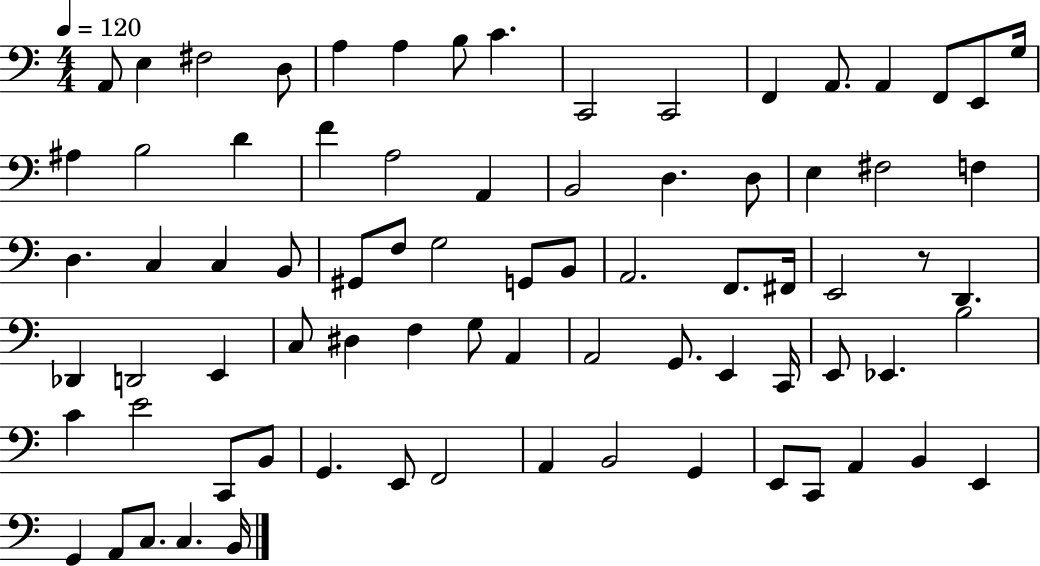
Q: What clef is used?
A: bass